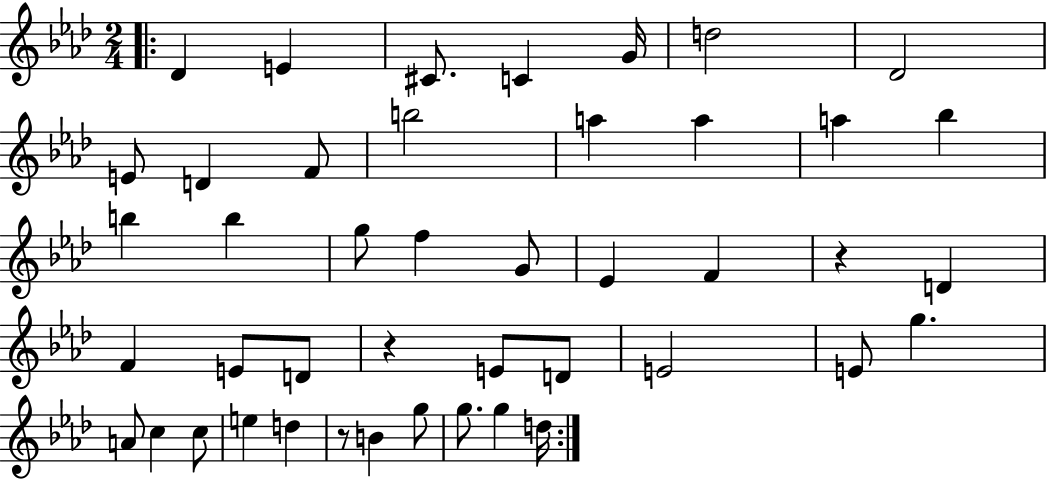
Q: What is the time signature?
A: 2/4